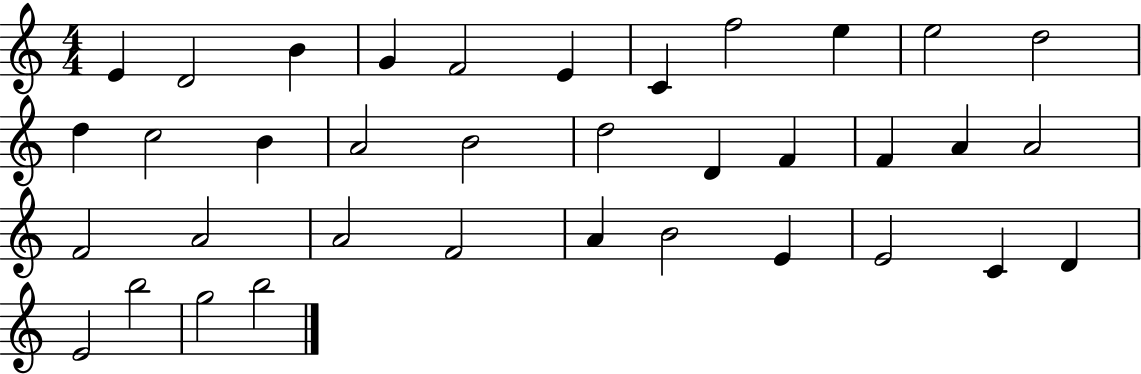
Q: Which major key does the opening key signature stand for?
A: C major